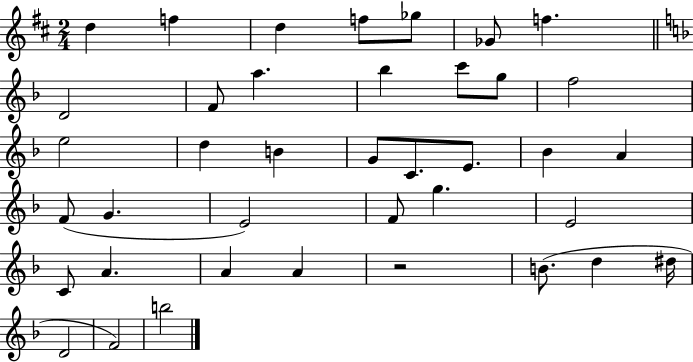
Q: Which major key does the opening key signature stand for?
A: D major